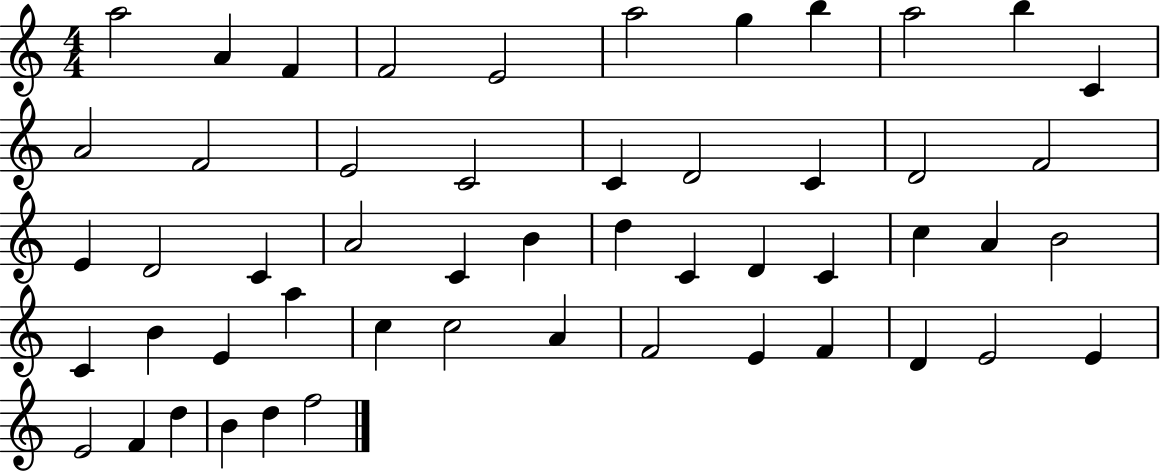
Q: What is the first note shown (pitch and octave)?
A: A5